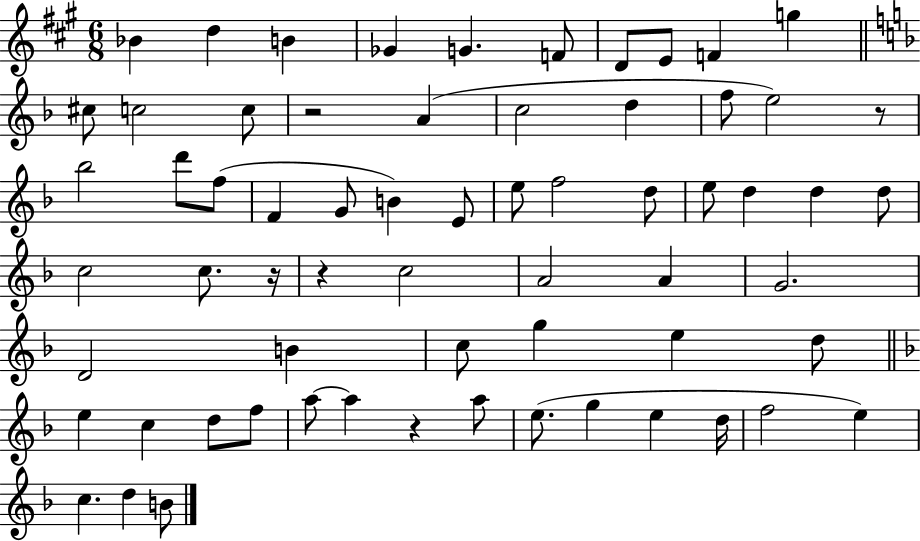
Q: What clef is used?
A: treble